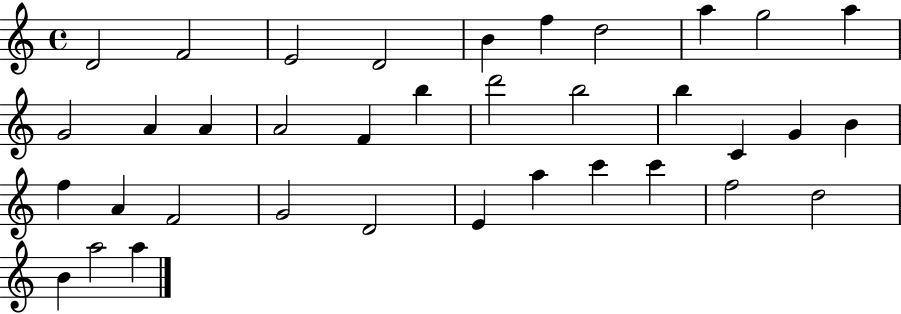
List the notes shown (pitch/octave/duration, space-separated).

D4/h F4/h E4/h D4/h B4/q F5/q D5/h A5/q G5/h A5/q G4/h A4/q A4/q A4/h F4/q B5/q D6/h B5/h B5/q C4/q G4/q B4/q F5/q A4/q F4/h G4/h D4/h E4/q A5/q C6/q C6/q F5/h D5/h B4/q A5/h A5/q